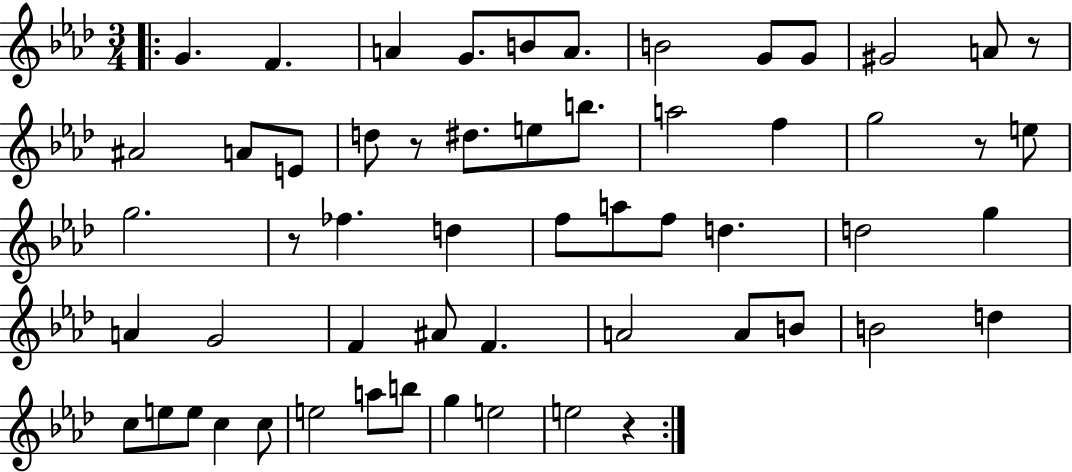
{
  \clef treble
  \numericTimeSignature
  \time 3/4
  \key aes \major
  \repeat volta 2 { \bar ".|:" g'4. f'4. | a'4 g'8. b'8 a'8. | b'2 g'8 g'8 | gis'2 a'8 r8 | \break ais'2 a'8 e'8 | d''8 r8 dis''8. e''8 b''8. | a''2 f''4 | g''2 r8 e''8 | \break g''2. | r8 fes''4. d''4 | f''8 a''8 f''8 d''4. | d''2 g''4 | \break a'4 g'2 | f'4 ais'8 f'4. | a'2 a'8 b'8 | b'2 d''4 | \break c''8 e''8 e''8 c''4 c''8 | e''2 a''8 b''8 | g''4 e''2 | e''2 r4 | \break }
}